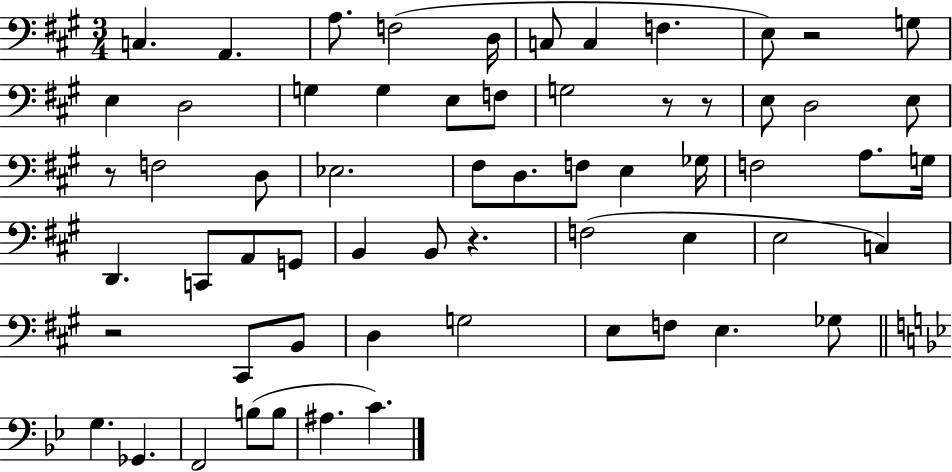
{
  \clef bass
  \numericTimeSignature
  \time 3/4
  \key a \major
  c4. a,4. | a8. f2( d16 | c8 c4 f4. | e8) r2 g8 | \break e4 d2 | g4 g4 e8 f8 | g2 r8 r8 | e8 d2 e8 | \break r8 f2 d8 | ees2. | fis8 d8. f8 e4 ges16 | f2 a8. g16 | \break d,4. c,8 a,8 g,8 | b,4 b,8 r4. | f2( e4 | e2 c4) | \break r2 cis,8 b,8 | d4 g2 | e8 f8 e4. ges8 | \bar "||" \break \key bes \major g4. ges,4. | f,2 b8( b8 | ais4. c'4.) | \bar "|."
}